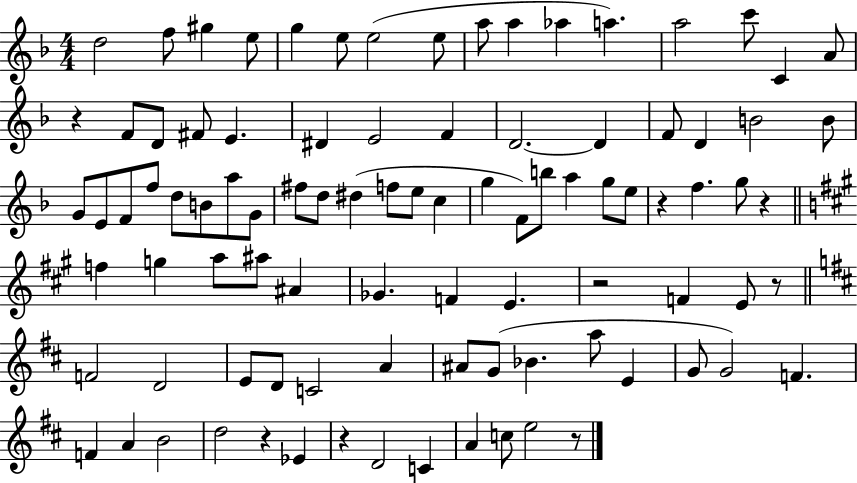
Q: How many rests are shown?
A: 8